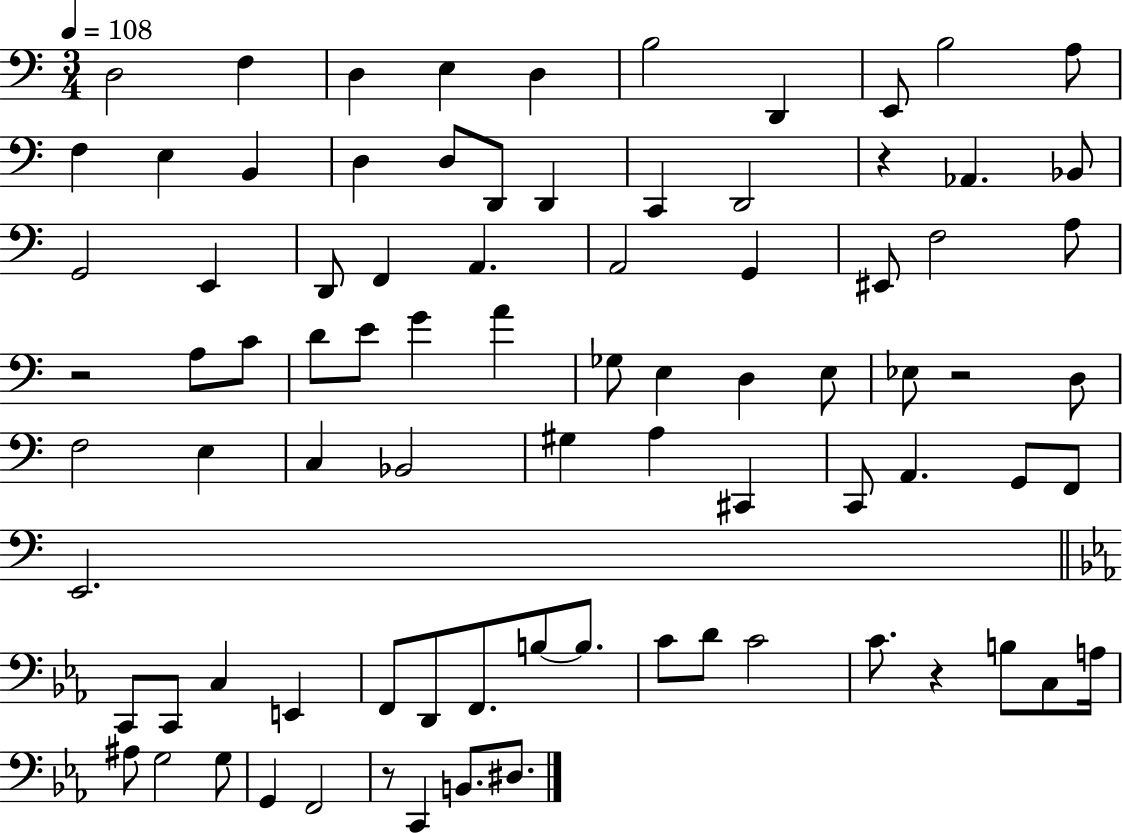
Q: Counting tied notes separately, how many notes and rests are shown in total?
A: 84